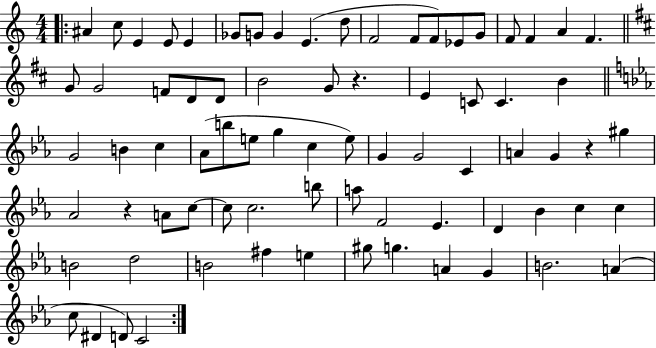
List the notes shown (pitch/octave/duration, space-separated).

A#4/q C5/e E4/q E4/e E4/q Gb4/e G4/e G4/q E4/q. D5/e F4/h F4/e F4/e Eb4/e G4/e F4/e F4/q A4/q F4/q. G4/e G4/h F4/e D4/e D4/e B4/h G4/e R/q. E4/q C4/e C4/q. B4/q G4/h B4/q C5/q Ab4/e B5/e E5/e G5/q C5/q E5/e G4/q G4/h C4/q A4/q G4/q R/q G#5/q Ab4/h R/q A4/e C5/e C5/e C5/h. B5/e A5/e F4/h Eb4/q. D4/q Bb4/q C5/q C5/q B4/h D5/h B4/h F#5/q E5/q G#5/e G5/q. A4/q G4/q B4/h. A4/q C5/e D#4/q D4/e C4/h